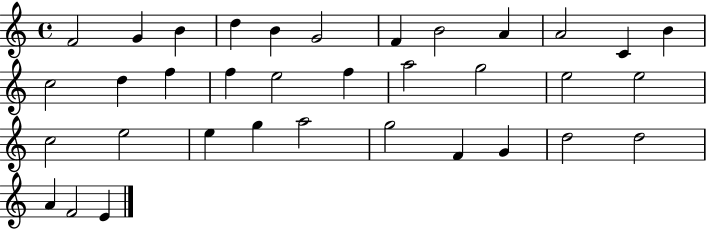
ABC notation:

X:1
T:
M:C
L:1/8
K:C
F4 G2 B2 | d2 B2 G4 | F2 B4 A2 | A4 C2 B2 |
c4 d2 f2 | f2 e4 f2 | a4 g4 | e4 e4 |
c4 e4 | e2 g2 a4 | g4 F2 G2 | d4 d4 |
A2 F4 E2 |]